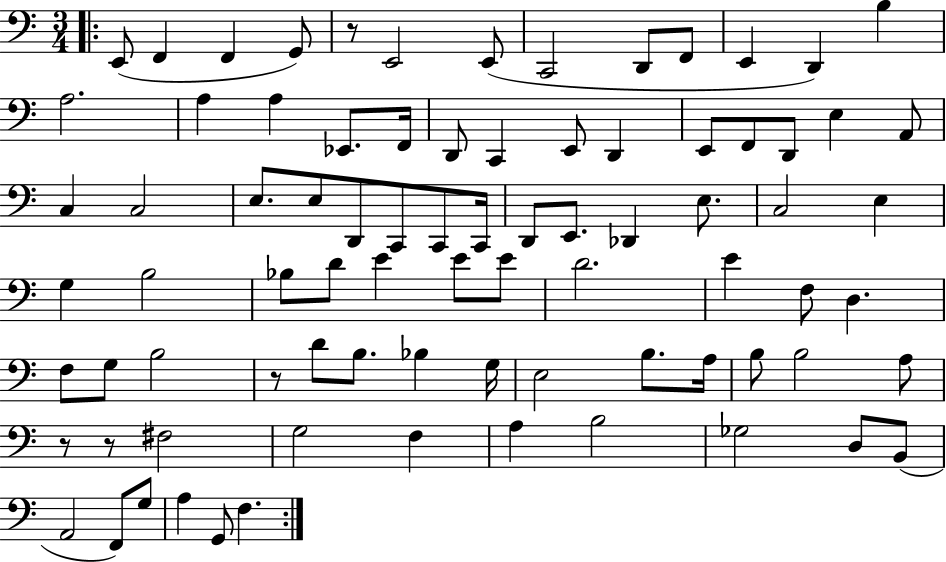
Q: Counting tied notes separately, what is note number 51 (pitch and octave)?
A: D3